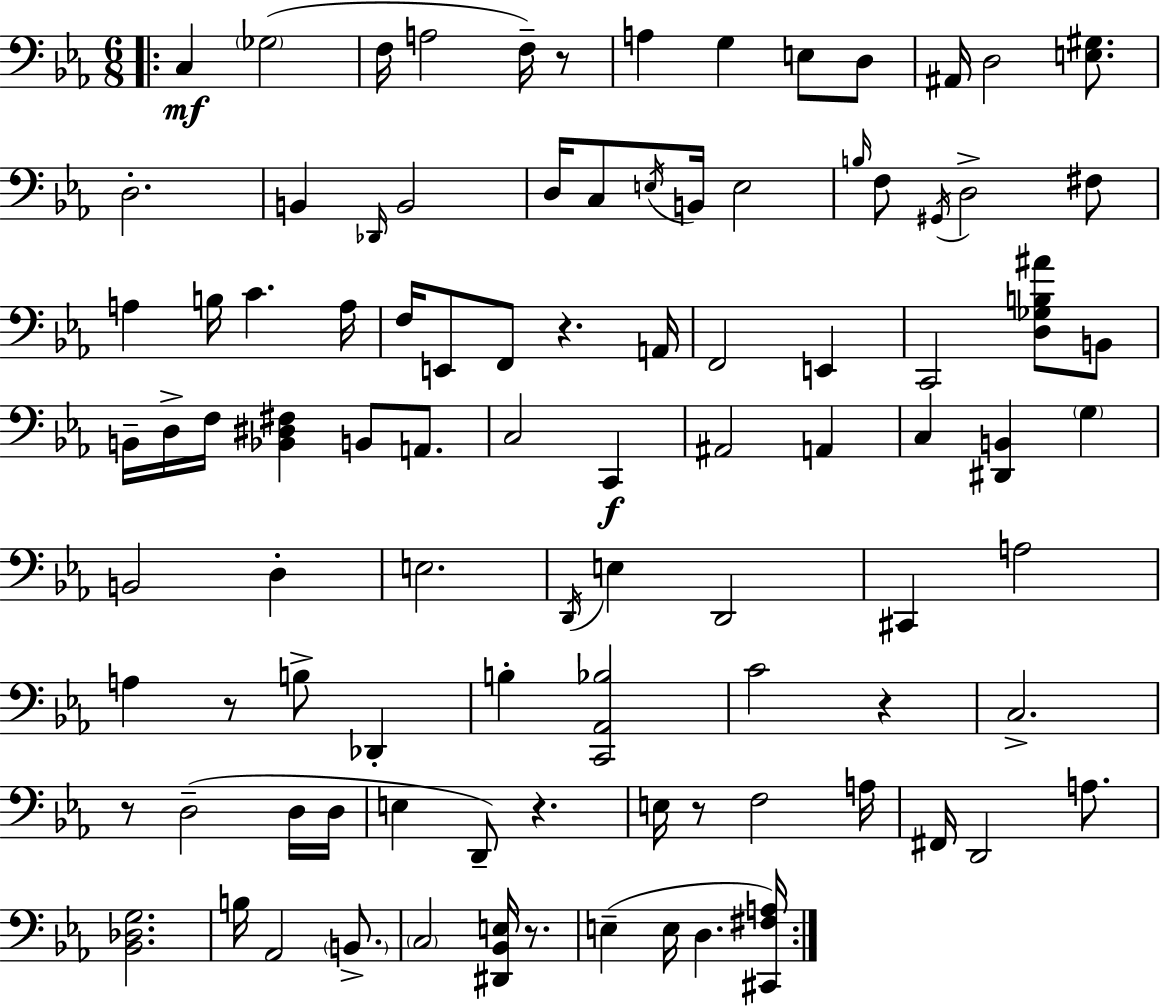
C3/q Gb3/h F3/s A3/h F3/s R/e A3/q G3/q E3/e D3/e A#2/s D3/h [E3,G#3]/e. D3/h. B2/q {Db2/s} B2/h D3/s C3/e {E3/s} B2/s E3/h {B3/s} F3/e {G#2/s} D3/h F#3/e A3/q B3/s C4/q. A3/s F3/s E2/e F2/e R/q. A2/s F2/h E2/q C2/h [D3,Gb3,B3,A#4]/e B2/e B2/s D3/s F3/s [Bb2,D#3,F#3]/q B2/e A2/e. C3/h C2/q A#2/h A2/q C3/q [D#2,B2]/q G3/q B2/h D3/q E3/h. {D2/s} E3/q D2/h C#2/q A3/h A3/q R/e B3/e Db2/q B3/q [C2,Ab2,Bb3]/h C4/h R/q C3/h. R/e D3/h D3/s D3/s E3/q D2/e R/q. E3/s R/e F3/h A3/s F#2/s D2/h A3/e. [Bb2,Db3,G3]/h. B3/s Ab2/h B2/e. C3/h [D#2,Bb2,E3]/s R/e. E3/q E3/s D3/q. [C#2,F#3,A3]/s